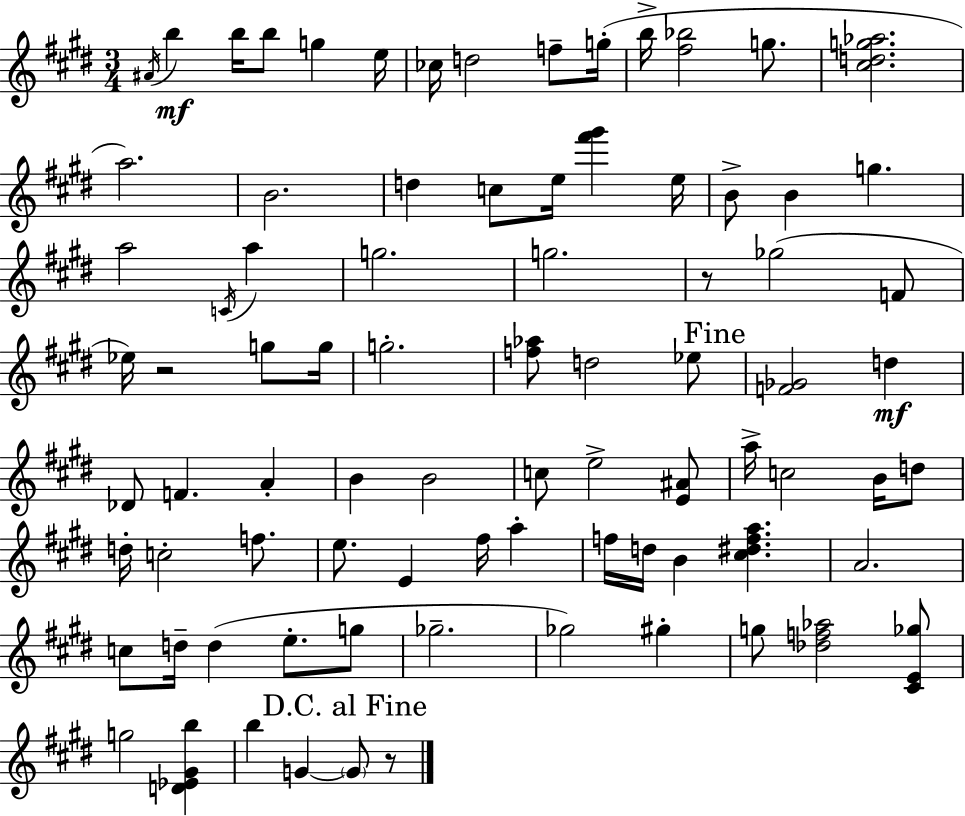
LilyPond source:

{
  \clef treble
  \numericTimeSignature
  \time 3/4
  \key e \major
  \acciaccatura { ais'16 }\mf b''4 b''16 b''8 g''4 e''16 | ces''16 d''2 f''8-- g''16-.( | b''16-> <fis'' bes''>2 g''8. | <cis'' d'' g'' aes''>2. | \break a''2.) | b'2. | d''4 c''8 e''16 <fis''' gis'''>4 e''16 | b'8-> b'4 g''4. | \break a''2 \acciaccatura { c'16 } a''4 | g''2. | g''2. | r8 ges''2( f'8 | \break ees''16) r2 g''8 g''16 | g''2.-. | <f'' aes''>8 d''2 ees''8 | \once \override Score.RehearsalMark.break-visibility = #begin-of-line-invisible \once \override Score.RehearsalMark.self-alignment-X = #RIGHT \mark "Fine" <f' ges'>2 d''4\mf | \break des'8 f'4. a'4-. | b'4 b'2 | c''8 e''2-> <e' ais'>8 | a''16-> c''2 b'16 d''8 | \break d''16-. c''2-. f''8. | e''8. e'4 fis''16 a''4-. | f''16 d''16 b'4 <cis'' dis'' f'' a''>4. | a'2. | \break c''8 d''16-- d''4( e''8.-. g''8 | ges''2.-- | ges''2) gis''4-. | g''8 <des'' f'' aes''>2 <cis' e' ges''>8 | \break g''2 <d' ees' gis' b''>4 | b''4 g'4~ \parenthesize g'8 r8 | \once \override Score.RehearsalMark.break-visibility = #begin-of-line-invisible \once \override Score.RehearsalMark.self-alignment-X = #RIGHT \mark "D.C. al Fine" \bar "|."
}